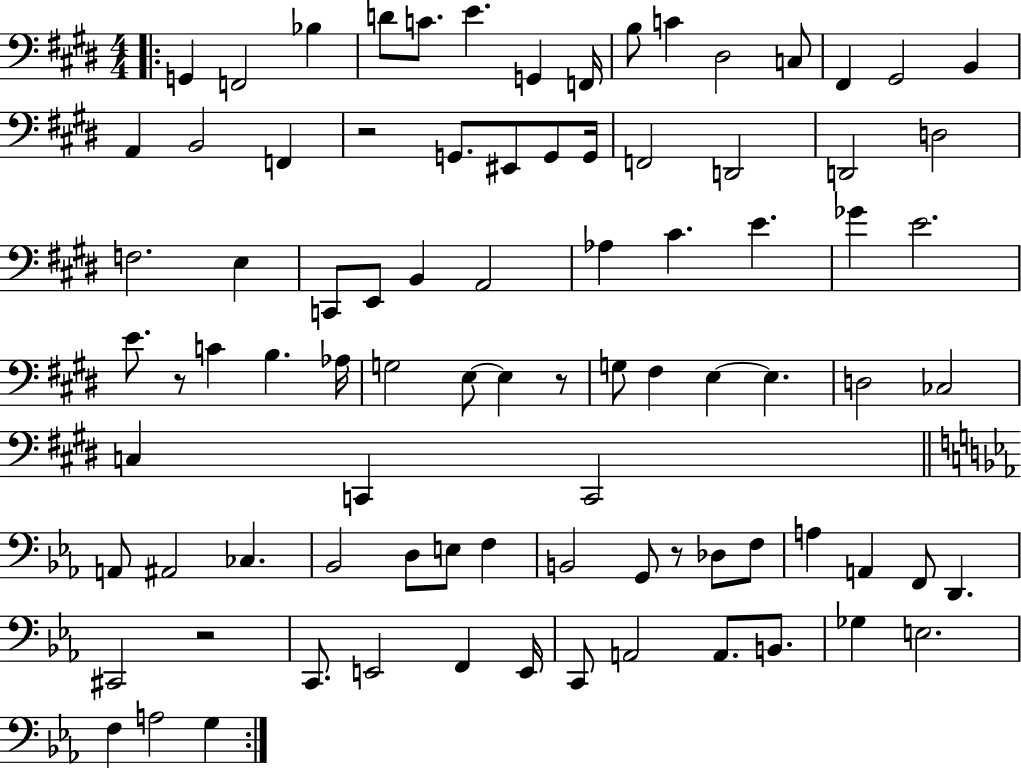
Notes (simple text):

G2/q F2/h Bb3/q D4/e C4/e. E4/q. G2/q F2/s B3/e C4/q D#3/h C3/e F#2/q G#2/h B2/q A2/q B2/h F2/q R/h G2/e. E#2/e G2/e G2/s F2/h D2/h D2/h D3/h F3/h. E3/q C2/e E2/e B2/q A2/h Ab3/q C#4/q. E4/q. Gb4/q E4/h. E4/e. R/e C4/q B3/q. Ab3/s G3/h E3/e E3/q R/e G3/e F#3/q E3/q E3/q. D3/h Cb3/h C3/q C2/q C2/h A2/e A#2/h Cb3/q. Bb2/h D3/e E3/e F3/q B2/h G2/e R/e Db3/e F3/e A3/q A2/q F2/e D2/q. C#2/h R/h C2/e. E2/h F2/q E2/s C2/e A2/h A2/e. B2/e. Gb3/q E3/h. F3/q A3/h G3/q